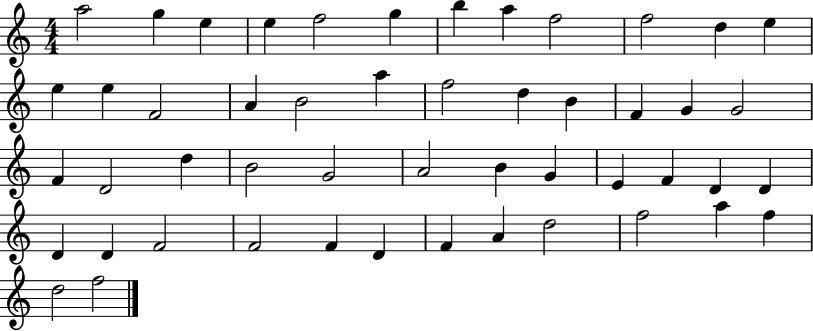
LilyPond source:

{
  \clef treble
  \numericTimeSignature
  \time 4/4
  \key c \major
  a''2 g''4 e''4 | e''4 f''2 g''4 | b''4 a''4 f''2 | f''2 d''4 e''4 | \break e''4 e''4 f'2 | a'4 b'2 a''4 | f''2 d''4 b'4 | f'4 g'4 g'2 | \break f'4 d'2 d''4 | b'2 g'2 | a'2 b'4 g'4 | e'4 f'4 d'4 d'4 | \break d'4 d'4 f'2 | f'2 f'4 d'4 | f'4 a'4 d''2 | f''2 a''4 f''4 | \break d''2 f''2 | \bar "|."
}